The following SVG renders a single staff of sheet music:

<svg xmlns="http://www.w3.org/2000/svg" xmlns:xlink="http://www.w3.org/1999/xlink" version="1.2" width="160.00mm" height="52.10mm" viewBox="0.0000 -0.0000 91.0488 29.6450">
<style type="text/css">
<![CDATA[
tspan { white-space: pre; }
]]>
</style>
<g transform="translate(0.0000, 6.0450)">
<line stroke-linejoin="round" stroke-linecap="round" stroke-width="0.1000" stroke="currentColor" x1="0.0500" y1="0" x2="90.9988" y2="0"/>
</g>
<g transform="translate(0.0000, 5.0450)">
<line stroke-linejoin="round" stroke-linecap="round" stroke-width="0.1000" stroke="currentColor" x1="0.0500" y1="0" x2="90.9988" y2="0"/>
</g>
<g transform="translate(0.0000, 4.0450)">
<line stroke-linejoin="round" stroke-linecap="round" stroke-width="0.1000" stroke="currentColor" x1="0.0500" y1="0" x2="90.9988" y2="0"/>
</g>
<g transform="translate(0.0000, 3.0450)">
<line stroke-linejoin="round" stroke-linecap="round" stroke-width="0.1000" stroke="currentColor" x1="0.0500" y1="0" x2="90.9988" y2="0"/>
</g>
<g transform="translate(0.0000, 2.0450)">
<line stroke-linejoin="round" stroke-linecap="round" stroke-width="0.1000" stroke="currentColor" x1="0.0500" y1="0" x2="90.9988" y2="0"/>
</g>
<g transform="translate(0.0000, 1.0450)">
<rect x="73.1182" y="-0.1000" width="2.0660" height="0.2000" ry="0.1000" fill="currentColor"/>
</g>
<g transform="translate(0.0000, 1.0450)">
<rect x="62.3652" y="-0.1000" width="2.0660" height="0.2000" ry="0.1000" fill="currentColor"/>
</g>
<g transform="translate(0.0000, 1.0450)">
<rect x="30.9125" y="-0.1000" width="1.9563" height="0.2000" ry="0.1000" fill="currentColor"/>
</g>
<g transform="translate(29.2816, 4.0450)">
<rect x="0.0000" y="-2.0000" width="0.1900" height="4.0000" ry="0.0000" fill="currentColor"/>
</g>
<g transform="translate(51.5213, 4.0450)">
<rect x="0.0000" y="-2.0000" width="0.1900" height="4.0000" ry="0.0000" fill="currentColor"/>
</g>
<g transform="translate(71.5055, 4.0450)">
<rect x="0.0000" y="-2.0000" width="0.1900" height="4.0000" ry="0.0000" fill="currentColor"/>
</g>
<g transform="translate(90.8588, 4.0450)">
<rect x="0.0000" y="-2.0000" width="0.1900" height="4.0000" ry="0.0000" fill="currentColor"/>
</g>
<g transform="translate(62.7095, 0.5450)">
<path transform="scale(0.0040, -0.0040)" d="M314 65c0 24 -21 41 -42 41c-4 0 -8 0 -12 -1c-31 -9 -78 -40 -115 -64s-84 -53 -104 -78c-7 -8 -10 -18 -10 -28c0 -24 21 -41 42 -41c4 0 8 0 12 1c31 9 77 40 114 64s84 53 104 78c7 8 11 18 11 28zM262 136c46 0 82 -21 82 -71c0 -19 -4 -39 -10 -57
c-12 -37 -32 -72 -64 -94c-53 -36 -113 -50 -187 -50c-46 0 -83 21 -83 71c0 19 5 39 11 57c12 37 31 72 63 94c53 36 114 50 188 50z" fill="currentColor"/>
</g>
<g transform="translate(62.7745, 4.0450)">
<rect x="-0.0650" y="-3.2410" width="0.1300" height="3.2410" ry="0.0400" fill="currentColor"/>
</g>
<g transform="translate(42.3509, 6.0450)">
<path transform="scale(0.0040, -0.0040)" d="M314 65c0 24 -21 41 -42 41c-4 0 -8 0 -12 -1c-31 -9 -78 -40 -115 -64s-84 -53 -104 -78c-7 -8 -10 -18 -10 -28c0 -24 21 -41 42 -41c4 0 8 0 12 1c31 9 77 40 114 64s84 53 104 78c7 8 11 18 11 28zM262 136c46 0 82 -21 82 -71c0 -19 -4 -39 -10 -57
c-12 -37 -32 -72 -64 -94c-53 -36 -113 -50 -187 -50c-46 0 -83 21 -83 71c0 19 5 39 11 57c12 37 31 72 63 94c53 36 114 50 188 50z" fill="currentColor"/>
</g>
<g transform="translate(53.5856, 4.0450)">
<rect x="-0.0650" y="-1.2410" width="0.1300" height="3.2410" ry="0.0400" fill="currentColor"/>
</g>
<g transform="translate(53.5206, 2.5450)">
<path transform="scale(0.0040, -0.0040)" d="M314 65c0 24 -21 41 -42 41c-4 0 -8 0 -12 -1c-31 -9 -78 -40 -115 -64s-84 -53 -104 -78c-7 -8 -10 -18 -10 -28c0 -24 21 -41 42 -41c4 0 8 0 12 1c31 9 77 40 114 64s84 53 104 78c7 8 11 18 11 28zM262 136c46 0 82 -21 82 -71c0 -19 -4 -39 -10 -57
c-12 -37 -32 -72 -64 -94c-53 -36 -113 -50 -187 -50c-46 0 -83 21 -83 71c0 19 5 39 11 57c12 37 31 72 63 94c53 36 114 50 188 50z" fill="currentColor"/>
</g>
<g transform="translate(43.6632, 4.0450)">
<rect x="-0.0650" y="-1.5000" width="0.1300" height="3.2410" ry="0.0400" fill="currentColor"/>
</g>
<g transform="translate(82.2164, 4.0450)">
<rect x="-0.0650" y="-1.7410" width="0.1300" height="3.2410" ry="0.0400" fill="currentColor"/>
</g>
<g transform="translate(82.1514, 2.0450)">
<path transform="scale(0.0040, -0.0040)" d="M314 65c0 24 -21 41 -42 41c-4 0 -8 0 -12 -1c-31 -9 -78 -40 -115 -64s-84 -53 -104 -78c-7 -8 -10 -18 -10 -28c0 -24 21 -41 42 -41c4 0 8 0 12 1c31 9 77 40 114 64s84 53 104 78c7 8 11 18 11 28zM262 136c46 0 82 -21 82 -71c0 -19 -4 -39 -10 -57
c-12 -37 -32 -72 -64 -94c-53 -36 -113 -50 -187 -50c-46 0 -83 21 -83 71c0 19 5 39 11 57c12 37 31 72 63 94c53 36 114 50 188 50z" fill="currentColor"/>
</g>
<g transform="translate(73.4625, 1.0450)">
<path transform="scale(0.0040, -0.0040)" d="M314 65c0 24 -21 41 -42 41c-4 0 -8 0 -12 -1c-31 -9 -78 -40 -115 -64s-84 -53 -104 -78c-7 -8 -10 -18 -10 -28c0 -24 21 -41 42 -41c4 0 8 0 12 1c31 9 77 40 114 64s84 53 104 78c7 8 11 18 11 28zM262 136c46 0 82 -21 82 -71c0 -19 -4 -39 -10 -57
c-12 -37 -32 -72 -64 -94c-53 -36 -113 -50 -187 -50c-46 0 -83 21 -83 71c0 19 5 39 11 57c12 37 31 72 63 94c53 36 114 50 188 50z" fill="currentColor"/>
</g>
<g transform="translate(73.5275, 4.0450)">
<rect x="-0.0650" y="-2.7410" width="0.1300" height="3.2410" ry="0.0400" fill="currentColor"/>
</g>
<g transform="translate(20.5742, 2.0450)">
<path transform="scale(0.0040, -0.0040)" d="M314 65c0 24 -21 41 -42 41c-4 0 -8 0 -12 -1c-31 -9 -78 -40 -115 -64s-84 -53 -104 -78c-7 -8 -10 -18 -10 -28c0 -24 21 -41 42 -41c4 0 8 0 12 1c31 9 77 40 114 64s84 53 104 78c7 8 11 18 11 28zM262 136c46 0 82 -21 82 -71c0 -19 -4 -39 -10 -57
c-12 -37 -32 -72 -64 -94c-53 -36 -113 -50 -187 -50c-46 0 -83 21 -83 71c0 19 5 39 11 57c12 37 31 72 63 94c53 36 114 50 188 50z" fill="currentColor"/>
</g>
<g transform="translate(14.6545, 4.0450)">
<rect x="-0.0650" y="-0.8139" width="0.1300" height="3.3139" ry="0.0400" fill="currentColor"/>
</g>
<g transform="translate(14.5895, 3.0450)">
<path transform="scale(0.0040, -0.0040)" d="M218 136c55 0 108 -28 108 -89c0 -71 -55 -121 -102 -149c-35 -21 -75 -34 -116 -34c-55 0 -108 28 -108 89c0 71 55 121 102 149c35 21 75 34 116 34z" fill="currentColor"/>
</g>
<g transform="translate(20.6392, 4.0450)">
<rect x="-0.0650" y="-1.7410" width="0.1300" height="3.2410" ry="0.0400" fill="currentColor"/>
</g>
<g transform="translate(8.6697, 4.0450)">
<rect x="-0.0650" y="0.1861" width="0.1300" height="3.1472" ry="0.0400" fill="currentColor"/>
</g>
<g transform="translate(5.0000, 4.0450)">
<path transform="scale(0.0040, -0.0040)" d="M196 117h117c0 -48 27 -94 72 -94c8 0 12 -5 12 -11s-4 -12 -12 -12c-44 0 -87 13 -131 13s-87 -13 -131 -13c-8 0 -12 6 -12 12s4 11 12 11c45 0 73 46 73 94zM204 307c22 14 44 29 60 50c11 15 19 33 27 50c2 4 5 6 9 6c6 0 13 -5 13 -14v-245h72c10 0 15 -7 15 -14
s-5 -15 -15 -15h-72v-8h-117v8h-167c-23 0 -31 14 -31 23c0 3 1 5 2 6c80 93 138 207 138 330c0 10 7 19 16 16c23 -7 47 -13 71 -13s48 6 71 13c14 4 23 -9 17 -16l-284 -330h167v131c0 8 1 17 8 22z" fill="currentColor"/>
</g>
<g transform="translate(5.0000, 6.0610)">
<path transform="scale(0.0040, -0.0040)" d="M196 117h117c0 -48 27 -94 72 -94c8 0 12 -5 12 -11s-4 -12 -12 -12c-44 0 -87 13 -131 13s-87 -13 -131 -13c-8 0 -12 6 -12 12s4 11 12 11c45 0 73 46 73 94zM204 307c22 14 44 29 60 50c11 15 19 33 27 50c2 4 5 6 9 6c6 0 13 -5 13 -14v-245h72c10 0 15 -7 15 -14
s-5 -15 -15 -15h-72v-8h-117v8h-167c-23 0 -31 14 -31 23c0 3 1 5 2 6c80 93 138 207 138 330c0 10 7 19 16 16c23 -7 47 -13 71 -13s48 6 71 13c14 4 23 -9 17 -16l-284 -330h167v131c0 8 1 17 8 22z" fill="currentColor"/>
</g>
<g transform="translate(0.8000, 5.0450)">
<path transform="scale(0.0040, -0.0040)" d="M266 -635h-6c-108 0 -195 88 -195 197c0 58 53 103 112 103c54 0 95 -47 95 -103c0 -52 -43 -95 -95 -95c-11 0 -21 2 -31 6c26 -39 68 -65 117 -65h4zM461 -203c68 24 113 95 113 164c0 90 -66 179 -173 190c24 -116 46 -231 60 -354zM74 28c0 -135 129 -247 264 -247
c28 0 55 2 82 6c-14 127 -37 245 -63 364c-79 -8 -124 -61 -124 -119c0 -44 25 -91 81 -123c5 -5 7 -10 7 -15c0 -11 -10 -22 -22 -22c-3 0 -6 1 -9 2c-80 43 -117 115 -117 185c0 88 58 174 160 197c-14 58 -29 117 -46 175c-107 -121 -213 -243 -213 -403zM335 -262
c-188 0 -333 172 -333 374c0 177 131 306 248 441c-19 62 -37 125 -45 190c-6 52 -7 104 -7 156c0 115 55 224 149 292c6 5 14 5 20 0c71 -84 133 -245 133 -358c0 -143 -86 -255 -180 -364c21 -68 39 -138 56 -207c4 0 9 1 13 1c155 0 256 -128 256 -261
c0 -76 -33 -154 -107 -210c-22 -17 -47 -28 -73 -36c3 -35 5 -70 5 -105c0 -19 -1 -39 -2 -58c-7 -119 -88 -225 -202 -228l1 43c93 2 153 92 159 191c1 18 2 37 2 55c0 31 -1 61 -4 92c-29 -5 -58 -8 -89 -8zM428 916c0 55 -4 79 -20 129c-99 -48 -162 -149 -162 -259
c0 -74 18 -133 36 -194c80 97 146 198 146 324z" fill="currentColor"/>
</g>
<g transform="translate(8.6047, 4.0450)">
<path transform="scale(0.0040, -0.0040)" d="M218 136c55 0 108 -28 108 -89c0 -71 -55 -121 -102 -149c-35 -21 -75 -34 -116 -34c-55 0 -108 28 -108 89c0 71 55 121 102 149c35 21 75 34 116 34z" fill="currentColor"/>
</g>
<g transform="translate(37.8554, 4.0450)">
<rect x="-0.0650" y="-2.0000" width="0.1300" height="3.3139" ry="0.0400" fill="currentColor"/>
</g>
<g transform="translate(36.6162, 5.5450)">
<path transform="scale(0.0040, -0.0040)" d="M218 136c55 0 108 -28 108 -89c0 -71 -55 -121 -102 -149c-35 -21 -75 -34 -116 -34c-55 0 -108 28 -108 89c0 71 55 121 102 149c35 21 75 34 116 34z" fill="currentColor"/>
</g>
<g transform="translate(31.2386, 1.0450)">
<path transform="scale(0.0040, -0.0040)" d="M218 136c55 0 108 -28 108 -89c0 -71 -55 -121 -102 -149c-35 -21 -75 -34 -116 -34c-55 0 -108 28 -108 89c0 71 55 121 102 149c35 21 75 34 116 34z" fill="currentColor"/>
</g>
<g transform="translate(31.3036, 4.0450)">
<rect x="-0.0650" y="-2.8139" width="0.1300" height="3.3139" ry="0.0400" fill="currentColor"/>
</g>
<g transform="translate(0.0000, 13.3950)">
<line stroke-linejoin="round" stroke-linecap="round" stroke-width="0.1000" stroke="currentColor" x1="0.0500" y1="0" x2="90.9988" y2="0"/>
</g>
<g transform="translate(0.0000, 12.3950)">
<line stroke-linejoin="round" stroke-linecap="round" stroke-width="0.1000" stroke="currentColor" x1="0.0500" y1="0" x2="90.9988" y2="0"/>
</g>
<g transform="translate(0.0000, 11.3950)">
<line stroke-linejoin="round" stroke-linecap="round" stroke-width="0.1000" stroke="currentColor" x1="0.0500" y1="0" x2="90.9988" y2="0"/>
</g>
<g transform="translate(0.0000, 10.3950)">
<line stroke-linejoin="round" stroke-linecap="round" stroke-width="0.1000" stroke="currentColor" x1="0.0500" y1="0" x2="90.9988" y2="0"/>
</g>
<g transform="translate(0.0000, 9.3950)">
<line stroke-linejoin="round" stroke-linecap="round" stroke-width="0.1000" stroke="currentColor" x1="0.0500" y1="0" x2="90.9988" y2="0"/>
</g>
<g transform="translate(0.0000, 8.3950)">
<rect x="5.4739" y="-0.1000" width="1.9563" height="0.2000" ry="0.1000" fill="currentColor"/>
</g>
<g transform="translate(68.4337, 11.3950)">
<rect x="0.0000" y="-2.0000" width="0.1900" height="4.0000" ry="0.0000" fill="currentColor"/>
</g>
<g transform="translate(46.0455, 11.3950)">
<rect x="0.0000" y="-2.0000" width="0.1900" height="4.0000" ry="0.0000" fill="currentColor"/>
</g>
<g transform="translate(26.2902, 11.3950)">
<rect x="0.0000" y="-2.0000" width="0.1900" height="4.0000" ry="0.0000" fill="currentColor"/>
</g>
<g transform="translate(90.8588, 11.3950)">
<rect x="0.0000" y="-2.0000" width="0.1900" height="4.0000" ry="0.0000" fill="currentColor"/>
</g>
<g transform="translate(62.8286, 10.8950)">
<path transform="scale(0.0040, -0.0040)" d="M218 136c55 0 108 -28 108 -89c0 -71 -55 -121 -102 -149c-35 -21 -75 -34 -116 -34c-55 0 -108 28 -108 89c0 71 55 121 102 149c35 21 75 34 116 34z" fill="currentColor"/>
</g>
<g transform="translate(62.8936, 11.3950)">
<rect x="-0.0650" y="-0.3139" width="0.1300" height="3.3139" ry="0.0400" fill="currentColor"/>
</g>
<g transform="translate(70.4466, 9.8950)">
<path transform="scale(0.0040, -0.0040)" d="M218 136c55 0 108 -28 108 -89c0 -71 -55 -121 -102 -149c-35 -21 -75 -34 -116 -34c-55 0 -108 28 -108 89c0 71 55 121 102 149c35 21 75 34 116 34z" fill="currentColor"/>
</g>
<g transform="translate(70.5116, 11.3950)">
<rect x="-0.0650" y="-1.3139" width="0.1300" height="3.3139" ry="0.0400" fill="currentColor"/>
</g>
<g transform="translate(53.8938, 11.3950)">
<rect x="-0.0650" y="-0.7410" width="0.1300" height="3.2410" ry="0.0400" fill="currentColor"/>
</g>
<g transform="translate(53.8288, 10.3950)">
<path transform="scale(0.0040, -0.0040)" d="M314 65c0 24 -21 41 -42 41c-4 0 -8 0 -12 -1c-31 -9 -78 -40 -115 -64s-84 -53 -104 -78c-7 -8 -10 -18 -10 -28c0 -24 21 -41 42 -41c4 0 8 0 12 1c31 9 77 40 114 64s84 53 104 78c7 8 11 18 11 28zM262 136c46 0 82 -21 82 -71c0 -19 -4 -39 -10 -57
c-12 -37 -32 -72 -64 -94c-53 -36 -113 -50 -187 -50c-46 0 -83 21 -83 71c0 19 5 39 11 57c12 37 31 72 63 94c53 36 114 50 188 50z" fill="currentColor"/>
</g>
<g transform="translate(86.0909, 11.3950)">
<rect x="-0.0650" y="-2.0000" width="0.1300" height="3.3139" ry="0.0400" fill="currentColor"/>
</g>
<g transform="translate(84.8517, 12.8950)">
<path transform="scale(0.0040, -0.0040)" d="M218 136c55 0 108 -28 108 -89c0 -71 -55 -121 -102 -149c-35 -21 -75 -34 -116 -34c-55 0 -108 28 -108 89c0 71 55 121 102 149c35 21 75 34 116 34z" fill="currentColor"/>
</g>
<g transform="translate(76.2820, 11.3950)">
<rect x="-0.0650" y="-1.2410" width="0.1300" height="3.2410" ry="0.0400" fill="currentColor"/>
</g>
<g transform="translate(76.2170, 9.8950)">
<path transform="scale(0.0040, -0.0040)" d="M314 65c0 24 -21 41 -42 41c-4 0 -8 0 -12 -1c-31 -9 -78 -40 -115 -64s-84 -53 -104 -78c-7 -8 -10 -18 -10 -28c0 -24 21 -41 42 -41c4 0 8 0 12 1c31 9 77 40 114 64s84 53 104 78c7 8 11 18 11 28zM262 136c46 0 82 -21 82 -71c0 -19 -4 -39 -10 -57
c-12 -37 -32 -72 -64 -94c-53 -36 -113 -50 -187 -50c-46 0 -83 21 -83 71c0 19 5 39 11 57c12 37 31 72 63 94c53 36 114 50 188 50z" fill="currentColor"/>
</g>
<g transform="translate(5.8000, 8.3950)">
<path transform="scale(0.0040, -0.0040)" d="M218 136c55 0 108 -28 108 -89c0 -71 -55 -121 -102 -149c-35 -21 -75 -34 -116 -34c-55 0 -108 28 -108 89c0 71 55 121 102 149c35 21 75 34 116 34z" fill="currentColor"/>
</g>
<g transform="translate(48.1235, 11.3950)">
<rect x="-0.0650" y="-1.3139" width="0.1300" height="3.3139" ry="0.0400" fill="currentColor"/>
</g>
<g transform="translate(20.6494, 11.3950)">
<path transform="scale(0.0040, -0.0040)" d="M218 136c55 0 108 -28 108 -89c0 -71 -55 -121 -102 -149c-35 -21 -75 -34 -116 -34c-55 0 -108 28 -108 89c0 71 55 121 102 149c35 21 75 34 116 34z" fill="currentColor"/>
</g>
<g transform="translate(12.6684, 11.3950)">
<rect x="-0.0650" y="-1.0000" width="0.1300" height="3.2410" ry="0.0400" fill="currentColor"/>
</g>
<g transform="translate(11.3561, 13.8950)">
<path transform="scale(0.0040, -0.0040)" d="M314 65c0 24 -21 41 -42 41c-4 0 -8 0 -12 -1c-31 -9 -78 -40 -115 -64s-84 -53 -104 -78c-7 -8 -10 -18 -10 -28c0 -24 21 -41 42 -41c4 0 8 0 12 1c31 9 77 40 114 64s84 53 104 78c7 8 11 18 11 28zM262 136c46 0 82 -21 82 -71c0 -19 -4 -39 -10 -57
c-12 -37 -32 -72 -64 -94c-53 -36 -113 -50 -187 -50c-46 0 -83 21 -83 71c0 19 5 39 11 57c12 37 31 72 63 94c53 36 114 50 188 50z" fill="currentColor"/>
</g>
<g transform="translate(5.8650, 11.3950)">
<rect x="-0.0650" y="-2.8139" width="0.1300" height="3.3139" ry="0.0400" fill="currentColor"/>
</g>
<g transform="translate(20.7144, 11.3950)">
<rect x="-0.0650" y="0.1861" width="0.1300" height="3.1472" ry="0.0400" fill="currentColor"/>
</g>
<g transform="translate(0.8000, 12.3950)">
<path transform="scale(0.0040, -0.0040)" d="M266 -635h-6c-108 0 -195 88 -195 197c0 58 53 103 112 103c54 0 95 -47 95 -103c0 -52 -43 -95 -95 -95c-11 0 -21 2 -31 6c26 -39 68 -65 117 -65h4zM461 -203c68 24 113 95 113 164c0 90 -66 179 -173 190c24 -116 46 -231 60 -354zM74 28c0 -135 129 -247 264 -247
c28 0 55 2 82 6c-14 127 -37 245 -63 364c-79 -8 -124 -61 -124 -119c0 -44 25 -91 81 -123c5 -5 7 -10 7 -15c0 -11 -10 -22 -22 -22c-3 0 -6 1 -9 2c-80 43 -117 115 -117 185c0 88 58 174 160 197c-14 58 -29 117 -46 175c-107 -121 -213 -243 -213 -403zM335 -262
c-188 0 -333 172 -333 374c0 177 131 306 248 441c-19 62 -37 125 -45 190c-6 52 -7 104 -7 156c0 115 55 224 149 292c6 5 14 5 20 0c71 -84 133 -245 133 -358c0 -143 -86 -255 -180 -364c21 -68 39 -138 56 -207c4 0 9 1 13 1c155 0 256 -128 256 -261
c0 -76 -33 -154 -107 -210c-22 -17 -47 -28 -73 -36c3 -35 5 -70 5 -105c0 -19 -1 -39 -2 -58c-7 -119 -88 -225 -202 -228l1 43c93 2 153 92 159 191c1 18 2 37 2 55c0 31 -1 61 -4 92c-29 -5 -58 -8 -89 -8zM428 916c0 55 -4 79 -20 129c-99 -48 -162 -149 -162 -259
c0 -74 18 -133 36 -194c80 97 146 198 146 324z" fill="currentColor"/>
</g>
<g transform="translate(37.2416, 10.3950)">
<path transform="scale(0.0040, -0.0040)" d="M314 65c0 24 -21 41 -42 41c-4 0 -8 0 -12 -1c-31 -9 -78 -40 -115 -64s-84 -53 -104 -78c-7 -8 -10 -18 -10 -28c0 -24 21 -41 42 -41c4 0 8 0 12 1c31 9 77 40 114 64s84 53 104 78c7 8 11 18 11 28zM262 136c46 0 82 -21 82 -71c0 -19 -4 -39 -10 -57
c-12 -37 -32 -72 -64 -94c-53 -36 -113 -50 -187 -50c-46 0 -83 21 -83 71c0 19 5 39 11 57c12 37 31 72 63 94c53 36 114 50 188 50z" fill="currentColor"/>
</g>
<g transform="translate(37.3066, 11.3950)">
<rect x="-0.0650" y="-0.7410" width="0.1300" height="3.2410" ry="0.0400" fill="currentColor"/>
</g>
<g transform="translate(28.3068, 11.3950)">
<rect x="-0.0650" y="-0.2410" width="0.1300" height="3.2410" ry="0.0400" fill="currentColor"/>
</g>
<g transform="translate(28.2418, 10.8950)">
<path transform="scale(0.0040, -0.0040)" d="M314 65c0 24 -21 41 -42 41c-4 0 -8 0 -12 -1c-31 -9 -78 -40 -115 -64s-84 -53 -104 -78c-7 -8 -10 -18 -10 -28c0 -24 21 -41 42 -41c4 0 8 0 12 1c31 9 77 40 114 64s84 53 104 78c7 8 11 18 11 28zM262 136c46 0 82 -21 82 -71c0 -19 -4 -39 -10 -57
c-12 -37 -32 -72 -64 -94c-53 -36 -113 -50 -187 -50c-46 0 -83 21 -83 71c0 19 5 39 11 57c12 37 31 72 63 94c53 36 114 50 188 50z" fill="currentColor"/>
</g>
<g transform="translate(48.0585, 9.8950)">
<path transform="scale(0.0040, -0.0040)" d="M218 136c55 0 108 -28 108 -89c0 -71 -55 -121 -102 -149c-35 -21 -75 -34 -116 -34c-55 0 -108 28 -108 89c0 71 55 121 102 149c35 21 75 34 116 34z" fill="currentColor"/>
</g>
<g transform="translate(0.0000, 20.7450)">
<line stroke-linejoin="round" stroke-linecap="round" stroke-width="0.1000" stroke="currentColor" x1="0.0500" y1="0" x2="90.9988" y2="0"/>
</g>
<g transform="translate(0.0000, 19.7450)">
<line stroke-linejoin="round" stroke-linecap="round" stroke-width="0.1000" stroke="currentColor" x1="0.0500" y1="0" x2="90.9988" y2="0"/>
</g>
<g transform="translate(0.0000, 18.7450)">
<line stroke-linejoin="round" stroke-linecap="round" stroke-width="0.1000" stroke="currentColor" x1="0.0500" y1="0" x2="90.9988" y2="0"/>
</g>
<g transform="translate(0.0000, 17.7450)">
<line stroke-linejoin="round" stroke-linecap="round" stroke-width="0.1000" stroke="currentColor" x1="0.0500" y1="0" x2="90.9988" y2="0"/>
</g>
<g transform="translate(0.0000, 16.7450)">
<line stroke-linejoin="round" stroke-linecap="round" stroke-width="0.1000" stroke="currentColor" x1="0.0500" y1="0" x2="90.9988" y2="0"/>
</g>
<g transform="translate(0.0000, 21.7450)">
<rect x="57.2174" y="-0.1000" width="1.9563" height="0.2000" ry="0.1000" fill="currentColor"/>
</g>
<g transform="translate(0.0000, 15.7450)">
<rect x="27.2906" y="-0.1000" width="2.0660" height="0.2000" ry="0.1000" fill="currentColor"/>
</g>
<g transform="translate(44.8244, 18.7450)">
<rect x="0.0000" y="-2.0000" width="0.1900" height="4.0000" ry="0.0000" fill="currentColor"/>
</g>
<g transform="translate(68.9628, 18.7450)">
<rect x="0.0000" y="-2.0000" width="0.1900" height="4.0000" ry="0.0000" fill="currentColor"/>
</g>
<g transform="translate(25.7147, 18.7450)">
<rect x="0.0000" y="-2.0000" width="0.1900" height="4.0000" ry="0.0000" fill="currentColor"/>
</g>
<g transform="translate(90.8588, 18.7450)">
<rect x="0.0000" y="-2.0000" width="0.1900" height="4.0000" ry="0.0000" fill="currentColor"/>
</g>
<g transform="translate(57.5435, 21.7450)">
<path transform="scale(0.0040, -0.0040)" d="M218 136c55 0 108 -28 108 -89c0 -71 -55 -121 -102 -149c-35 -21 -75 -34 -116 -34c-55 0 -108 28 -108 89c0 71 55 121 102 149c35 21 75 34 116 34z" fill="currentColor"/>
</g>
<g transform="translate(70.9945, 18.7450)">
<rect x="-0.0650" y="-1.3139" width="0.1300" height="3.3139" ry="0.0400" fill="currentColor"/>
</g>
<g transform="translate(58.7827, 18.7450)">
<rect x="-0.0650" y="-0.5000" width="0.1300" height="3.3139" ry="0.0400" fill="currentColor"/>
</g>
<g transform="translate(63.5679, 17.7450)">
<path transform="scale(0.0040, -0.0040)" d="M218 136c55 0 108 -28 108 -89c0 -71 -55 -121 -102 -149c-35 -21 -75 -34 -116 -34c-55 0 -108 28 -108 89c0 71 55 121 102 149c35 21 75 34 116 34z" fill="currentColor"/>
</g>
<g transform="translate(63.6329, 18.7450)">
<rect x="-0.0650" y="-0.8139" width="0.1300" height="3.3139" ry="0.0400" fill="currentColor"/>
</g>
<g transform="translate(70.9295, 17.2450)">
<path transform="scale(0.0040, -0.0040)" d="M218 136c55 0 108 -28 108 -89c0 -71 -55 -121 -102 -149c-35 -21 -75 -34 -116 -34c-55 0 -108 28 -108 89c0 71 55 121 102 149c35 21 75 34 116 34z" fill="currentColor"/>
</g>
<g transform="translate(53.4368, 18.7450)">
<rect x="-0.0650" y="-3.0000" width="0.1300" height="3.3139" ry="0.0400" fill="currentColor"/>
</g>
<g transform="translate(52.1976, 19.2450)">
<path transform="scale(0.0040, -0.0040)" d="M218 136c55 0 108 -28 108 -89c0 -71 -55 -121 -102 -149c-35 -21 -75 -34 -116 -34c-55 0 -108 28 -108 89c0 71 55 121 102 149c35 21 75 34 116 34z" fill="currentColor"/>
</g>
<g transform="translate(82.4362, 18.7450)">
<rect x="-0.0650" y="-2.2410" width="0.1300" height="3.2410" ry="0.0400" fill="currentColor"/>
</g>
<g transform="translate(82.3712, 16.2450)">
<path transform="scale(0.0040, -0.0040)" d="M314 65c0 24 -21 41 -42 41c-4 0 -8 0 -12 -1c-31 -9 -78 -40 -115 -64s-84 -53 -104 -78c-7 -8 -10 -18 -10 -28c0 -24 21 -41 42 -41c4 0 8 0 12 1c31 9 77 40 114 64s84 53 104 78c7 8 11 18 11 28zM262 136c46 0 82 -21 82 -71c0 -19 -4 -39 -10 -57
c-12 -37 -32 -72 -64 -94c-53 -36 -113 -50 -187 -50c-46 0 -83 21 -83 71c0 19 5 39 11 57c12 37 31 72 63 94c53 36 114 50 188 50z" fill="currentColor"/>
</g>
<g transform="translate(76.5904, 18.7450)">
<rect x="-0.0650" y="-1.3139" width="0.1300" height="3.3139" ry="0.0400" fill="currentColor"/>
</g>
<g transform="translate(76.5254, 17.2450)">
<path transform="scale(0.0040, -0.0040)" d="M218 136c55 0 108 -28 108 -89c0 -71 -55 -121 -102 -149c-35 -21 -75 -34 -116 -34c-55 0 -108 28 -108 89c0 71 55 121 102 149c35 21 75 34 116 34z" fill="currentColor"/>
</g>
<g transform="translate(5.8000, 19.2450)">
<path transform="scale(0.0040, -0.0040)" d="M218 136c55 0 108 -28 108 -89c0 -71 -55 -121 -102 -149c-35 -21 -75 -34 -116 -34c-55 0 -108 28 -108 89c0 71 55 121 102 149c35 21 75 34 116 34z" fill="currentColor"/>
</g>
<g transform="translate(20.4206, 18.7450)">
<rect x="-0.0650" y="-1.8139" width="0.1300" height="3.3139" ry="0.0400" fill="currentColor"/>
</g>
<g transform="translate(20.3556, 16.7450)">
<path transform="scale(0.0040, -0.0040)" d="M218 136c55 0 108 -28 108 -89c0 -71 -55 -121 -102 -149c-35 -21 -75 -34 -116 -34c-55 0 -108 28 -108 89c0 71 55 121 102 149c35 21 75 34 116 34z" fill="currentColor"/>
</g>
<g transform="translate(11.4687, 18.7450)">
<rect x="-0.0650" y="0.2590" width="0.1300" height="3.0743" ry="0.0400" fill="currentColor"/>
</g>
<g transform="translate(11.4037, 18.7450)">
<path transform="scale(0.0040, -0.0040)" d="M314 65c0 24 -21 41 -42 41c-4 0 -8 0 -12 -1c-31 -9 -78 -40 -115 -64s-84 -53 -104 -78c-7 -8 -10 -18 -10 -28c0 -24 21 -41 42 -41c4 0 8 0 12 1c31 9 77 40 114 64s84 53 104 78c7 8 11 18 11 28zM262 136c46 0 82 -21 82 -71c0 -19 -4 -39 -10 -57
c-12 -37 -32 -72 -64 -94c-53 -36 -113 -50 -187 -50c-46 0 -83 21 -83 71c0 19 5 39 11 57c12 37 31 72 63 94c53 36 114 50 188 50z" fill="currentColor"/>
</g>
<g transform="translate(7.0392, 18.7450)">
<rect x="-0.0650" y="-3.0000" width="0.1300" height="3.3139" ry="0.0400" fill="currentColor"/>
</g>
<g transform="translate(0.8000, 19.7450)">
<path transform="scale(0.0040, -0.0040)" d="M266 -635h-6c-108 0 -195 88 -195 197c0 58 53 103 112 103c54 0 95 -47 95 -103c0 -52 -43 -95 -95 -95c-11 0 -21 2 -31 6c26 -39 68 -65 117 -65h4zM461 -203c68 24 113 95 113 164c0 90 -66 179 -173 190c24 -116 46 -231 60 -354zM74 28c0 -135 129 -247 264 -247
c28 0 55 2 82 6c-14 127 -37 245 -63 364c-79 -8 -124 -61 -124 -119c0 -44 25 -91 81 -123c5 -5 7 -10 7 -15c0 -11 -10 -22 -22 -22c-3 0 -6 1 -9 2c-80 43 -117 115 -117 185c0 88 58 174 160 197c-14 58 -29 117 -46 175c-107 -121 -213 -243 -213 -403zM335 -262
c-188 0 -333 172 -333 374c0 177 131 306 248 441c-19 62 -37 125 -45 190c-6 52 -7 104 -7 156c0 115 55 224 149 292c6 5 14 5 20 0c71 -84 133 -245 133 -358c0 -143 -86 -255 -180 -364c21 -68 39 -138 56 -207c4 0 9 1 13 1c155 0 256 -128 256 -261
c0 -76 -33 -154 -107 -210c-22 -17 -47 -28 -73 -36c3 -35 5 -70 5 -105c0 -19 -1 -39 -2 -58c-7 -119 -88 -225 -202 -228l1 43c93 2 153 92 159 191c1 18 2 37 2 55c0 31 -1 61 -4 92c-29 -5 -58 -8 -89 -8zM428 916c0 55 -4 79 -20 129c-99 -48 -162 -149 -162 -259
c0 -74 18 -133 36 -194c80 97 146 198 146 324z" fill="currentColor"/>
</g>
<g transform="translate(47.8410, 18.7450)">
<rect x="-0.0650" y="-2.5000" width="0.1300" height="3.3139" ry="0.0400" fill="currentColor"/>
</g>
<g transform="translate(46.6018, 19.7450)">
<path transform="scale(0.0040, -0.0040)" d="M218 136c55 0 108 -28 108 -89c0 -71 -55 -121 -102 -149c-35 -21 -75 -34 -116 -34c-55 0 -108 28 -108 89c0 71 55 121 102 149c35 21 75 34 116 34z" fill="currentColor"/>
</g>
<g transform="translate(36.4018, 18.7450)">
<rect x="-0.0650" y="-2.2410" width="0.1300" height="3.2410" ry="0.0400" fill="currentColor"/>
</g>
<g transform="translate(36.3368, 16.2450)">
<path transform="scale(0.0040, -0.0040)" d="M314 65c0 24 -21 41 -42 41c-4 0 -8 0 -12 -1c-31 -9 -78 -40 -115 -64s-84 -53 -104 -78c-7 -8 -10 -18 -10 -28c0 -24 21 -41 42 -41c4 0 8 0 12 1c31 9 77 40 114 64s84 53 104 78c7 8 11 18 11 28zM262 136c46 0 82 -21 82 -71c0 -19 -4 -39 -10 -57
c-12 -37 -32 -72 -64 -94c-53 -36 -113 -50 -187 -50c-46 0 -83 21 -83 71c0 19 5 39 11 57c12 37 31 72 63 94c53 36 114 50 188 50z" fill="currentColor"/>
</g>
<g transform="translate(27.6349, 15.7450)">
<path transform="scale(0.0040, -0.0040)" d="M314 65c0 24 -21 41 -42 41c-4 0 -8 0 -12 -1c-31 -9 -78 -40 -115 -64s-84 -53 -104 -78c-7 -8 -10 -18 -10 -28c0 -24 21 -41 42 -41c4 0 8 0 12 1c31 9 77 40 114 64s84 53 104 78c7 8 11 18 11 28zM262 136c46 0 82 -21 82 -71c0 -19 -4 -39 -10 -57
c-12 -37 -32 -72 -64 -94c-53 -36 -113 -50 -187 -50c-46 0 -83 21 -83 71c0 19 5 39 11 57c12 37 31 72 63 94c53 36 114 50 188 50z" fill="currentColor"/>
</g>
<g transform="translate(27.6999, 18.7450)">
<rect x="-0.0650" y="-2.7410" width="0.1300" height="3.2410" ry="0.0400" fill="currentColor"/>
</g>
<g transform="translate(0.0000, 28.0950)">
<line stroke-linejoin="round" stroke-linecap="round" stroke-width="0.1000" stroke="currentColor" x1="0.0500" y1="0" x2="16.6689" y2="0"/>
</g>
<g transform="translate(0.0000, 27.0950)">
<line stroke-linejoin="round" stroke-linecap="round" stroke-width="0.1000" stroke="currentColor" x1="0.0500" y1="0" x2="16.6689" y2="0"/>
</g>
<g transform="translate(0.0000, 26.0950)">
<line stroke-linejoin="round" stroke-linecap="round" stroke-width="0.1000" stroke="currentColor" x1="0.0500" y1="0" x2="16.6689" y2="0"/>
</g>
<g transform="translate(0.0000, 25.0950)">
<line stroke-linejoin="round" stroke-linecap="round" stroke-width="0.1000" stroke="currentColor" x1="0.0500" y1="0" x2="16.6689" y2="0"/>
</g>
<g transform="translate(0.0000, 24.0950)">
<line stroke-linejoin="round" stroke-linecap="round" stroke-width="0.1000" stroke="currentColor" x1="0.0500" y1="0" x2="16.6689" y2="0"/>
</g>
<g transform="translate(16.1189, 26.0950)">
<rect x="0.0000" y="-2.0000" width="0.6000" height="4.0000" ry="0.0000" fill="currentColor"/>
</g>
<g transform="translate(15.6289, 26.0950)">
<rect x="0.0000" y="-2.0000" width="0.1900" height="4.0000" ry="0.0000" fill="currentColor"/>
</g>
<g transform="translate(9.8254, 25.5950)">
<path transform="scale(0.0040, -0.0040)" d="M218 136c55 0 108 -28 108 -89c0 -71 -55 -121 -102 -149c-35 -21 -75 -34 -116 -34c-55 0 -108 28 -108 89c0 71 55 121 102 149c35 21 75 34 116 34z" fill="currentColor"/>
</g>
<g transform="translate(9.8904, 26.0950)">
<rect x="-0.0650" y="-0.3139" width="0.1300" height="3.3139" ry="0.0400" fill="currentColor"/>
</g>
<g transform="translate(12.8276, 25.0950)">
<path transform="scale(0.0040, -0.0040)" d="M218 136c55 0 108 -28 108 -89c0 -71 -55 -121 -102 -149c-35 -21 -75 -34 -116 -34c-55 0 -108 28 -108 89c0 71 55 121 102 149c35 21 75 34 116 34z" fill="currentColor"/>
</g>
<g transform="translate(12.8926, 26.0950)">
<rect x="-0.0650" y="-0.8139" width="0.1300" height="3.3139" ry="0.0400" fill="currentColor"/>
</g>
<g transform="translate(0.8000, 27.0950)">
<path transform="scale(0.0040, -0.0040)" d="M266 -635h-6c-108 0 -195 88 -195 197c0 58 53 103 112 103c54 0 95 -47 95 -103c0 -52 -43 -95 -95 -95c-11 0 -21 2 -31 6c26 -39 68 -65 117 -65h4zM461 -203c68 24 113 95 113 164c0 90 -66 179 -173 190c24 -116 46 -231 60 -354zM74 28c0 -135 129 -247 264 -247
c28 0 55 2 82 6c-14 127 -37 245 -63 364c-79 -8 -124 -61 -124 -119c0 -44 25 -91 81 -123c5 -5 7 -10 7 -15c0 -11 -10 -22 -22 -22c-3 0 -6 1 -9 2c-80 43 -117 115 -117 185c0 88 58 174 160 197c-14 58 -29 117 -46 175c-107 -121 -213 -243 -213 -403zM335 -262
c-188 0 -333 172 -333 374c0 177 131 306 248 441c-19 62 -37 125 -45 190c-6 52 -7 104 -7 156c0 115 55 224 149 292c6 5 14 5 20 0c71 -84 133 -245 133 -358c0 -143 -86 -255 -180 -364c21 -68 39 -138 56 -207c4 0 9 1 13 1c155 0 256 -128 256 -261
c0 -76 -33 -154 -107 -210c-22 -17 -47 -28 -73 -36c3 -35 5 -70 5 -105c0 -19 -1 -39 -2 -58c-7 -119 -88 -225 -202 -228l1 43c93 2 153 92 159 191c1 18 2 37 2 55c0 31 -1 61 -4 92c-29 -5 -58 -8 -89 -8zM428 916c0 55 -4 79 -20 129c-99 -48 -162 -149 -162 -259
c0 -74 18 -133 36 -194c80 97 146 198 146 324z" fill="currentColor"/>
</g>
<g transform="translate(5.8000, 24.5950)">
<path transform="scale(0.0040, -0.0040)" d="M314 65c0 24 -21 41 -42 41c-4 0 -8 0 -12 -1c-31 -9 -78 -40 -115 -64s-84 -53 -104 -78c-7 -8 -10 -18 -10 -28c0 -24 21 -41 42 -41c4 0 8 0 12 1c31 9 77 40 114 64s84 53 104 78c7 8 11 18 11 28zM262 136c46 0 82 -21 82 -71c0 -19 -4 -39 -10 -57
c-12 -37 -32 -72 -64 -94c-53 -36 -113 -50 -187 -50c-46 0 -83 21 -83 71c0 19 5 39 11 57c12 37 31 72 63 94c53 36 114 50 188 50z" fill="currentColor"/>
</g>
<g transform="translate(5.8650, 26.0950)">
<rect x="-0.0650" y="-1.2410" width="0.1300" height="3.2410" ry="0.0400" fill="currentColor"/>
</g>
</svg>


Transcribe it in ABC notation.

X:1
T:
M:4/4
L:1/8
K:C
B2 d2 f4 | a2 F2 E4 | e4 b4 | a4 f4 |
a2 D4 B2 | c4 d4 | e2 d4 c2 | e2 e4 F2 |
A2 B4 f2 | a4 g4 | G2 A2 C2 d2 | e2 e2 g4 |
e4 c2 d2 |]